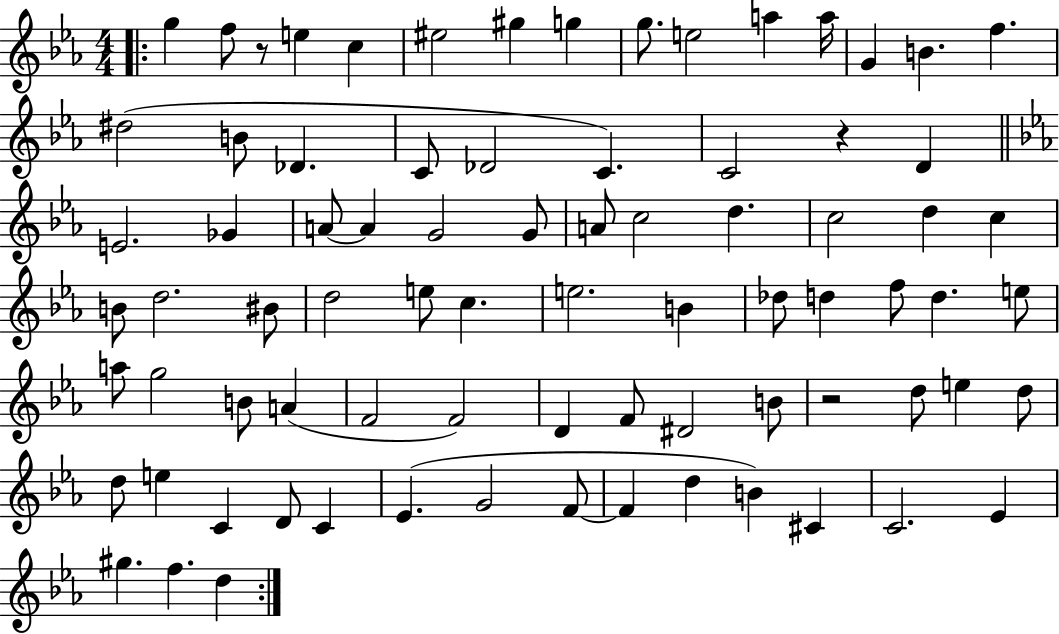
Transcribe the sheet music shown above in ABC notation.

X:1
T:
M:4/4
L:1/8
K:Eb
|: g2 f z =e2 c2 | ^e4 ^g2 =g2 | g3/2 =e4 =a2 =a/2 | G2 =B3 f3 |
(^d4 =B _D3 | C _D4 C3) | C4 z2 D2 ||
K:Eb
=E6 _G2 | =A- =A2 G4 G | =A c4 d3 | c4 d2 c2 |
=B d6 ^B | d4 =e c3 | =e6 =B2 | _d =d2 f =d3 =e |
=a g4 =B (=A2 | F4 F4) | D2 F ^D4 =B | z4 d =e2 d |
d =e2 C2 D C2 | (E3 G4 F- | F2 d2 =B2) ^C2 | C6 E2 |
^g3 f3 d2 :|